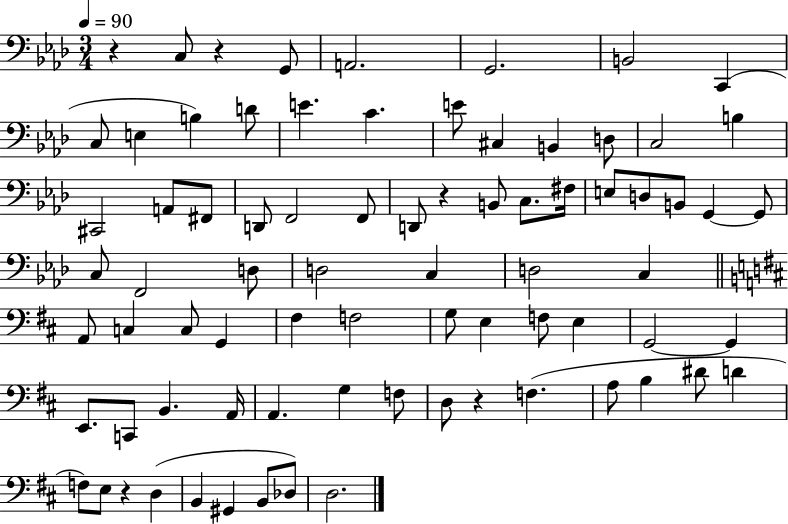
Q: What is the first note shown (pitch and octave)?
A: C3